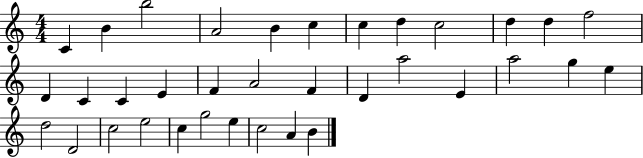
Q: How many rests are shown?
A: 0